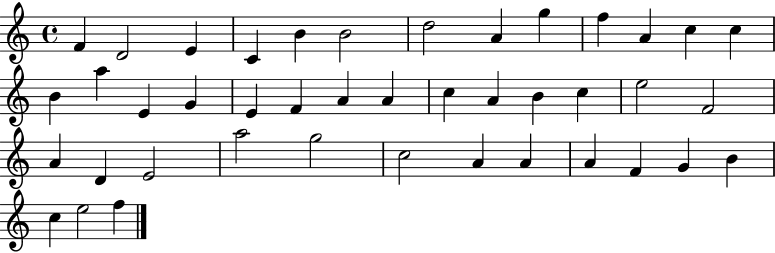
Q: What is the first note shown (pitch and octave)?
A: F4